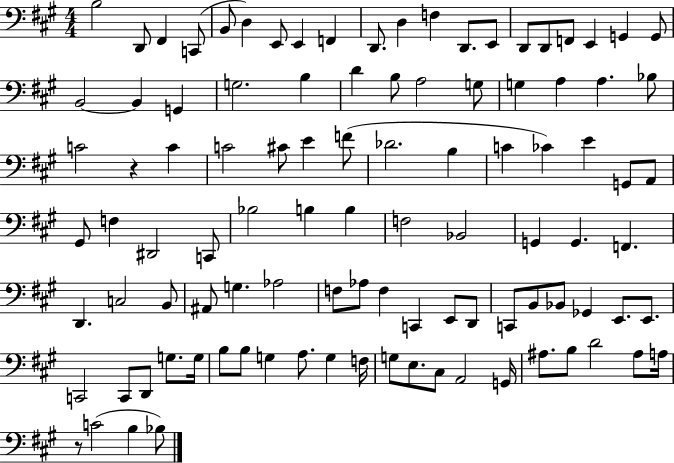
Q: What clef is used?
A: bass